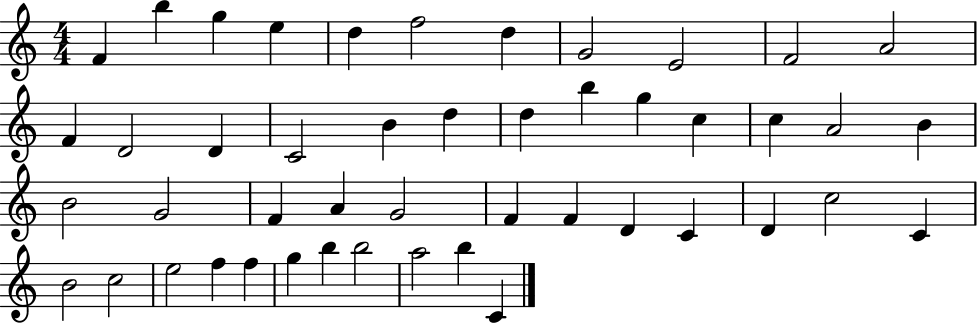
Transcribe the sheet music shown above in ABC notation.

X:1
T:
M:4/4
L:1/8
K:C
F2 b2 g2 e2 | d2 f4 d2 | G4 E4 | F4 A4 |
F2 D4 D2 | C4 B2 d2 | d2 b2 g2 c2 | c2 A4 B2 |
B4 G4 | F2 A2 G4 | F2 F2 D2 C2 | D2 c4 C2 |
B4 c4 | e4 f2 f2 | g2 b2 b4 | a4 b2 C2 |]